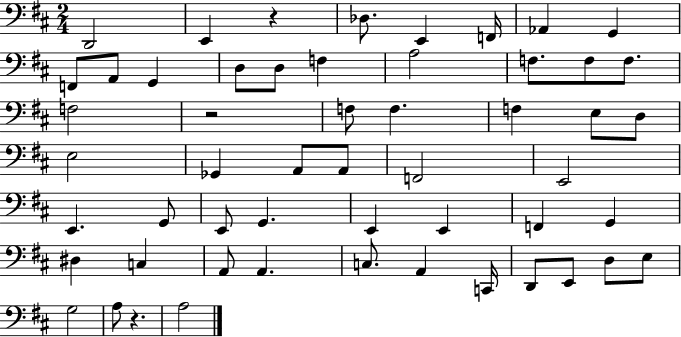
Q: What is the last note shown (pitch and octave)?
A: A3